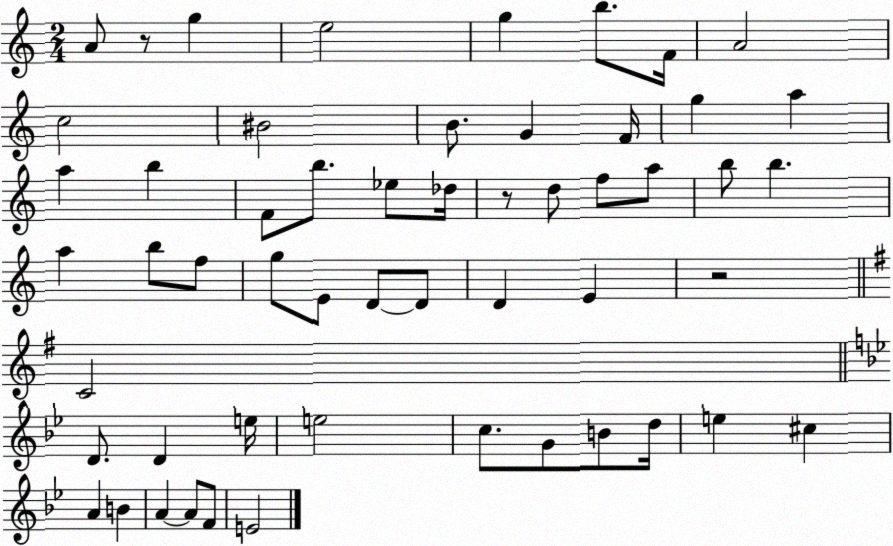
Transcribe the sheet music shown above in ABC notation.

X:1
T:
M:2/4
L:1/8
K:C
A z g2 | e4 | g2 b3/2 F/2 | A4 |
c4 | ^B4 | B3/2 G2 F/2 | g2 a2 |
a2 b2 | F b3/2 _e _d/2 | z d f a | b b3 |
a2 b f | g E D- D | D2 E2 | z4 ||
K:G
C4 ||
K:Bb
D3/2 D2 =e/2 | =e4 | c3/2 G =B d/2 | =e2 ^c2 |
A2 =B2 | A2- A F | =E4 |]